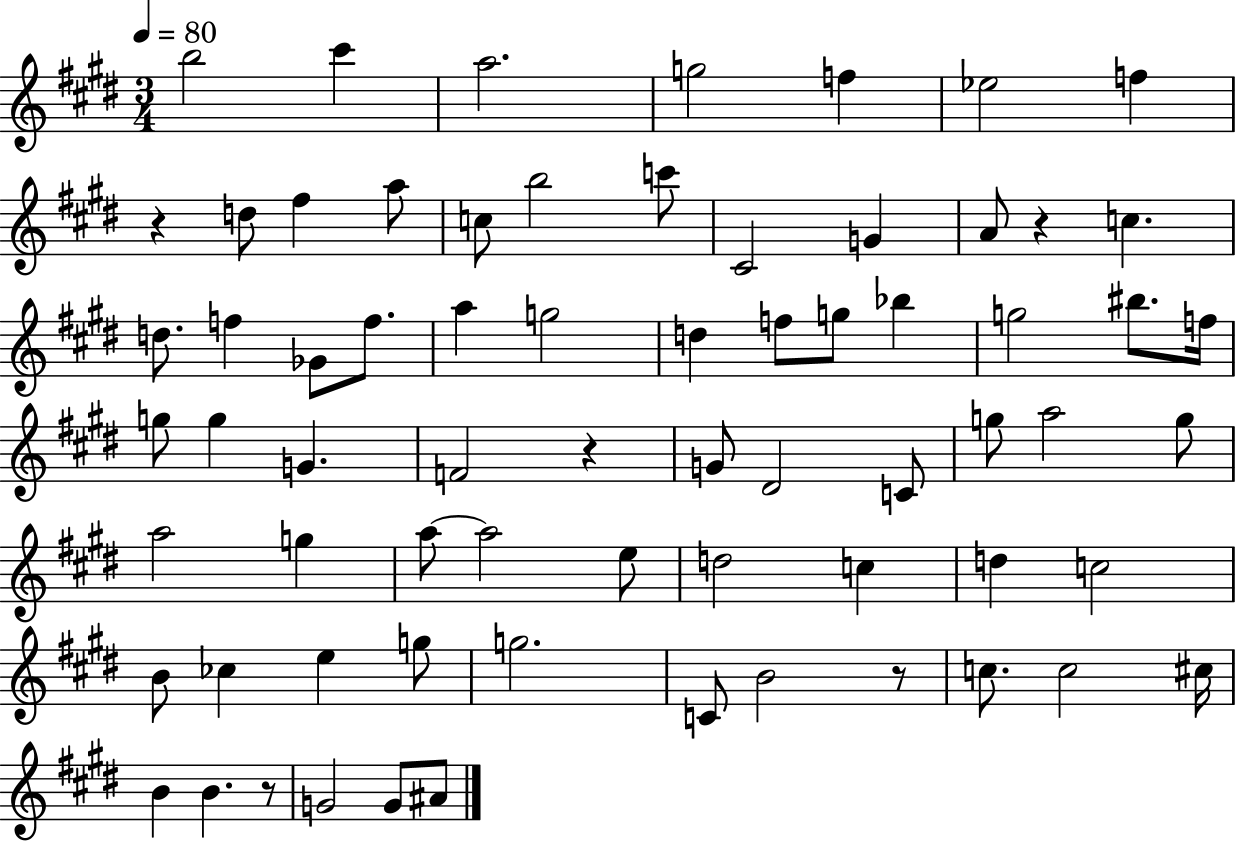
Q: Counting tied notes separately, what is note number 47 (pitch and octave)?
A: C5